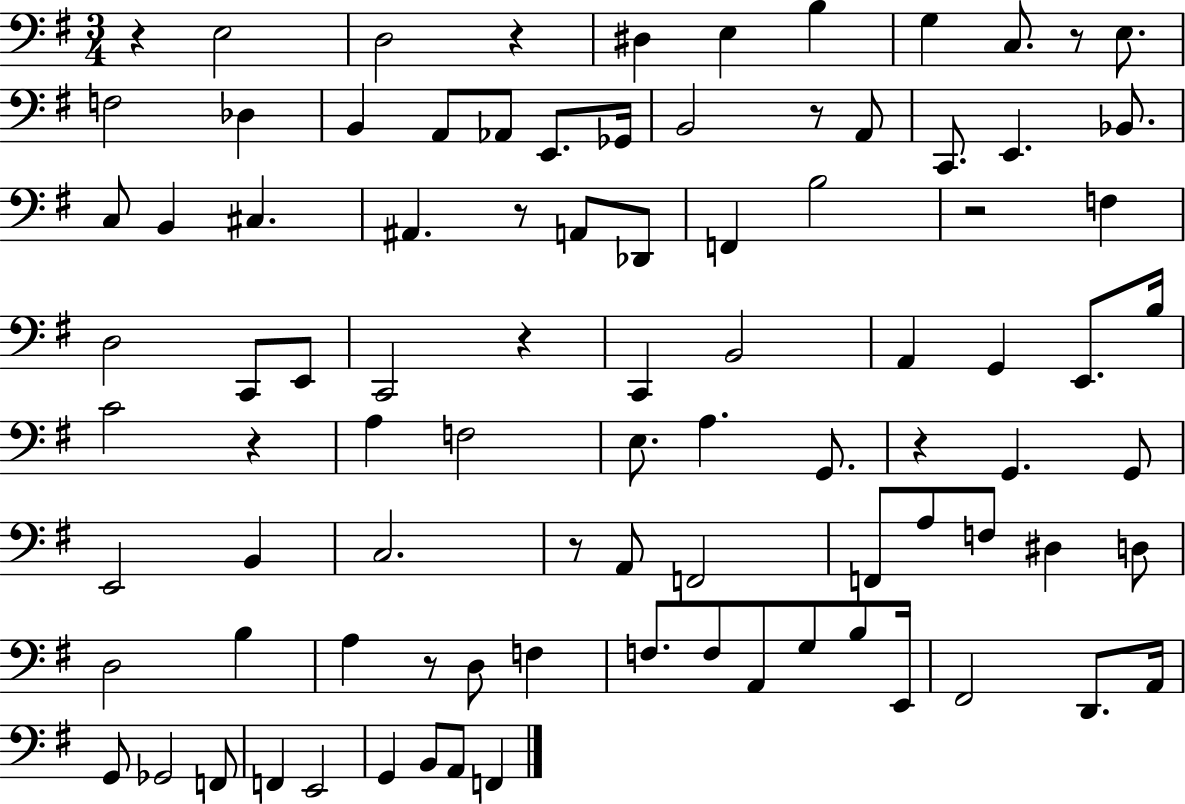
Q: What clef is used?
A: bass